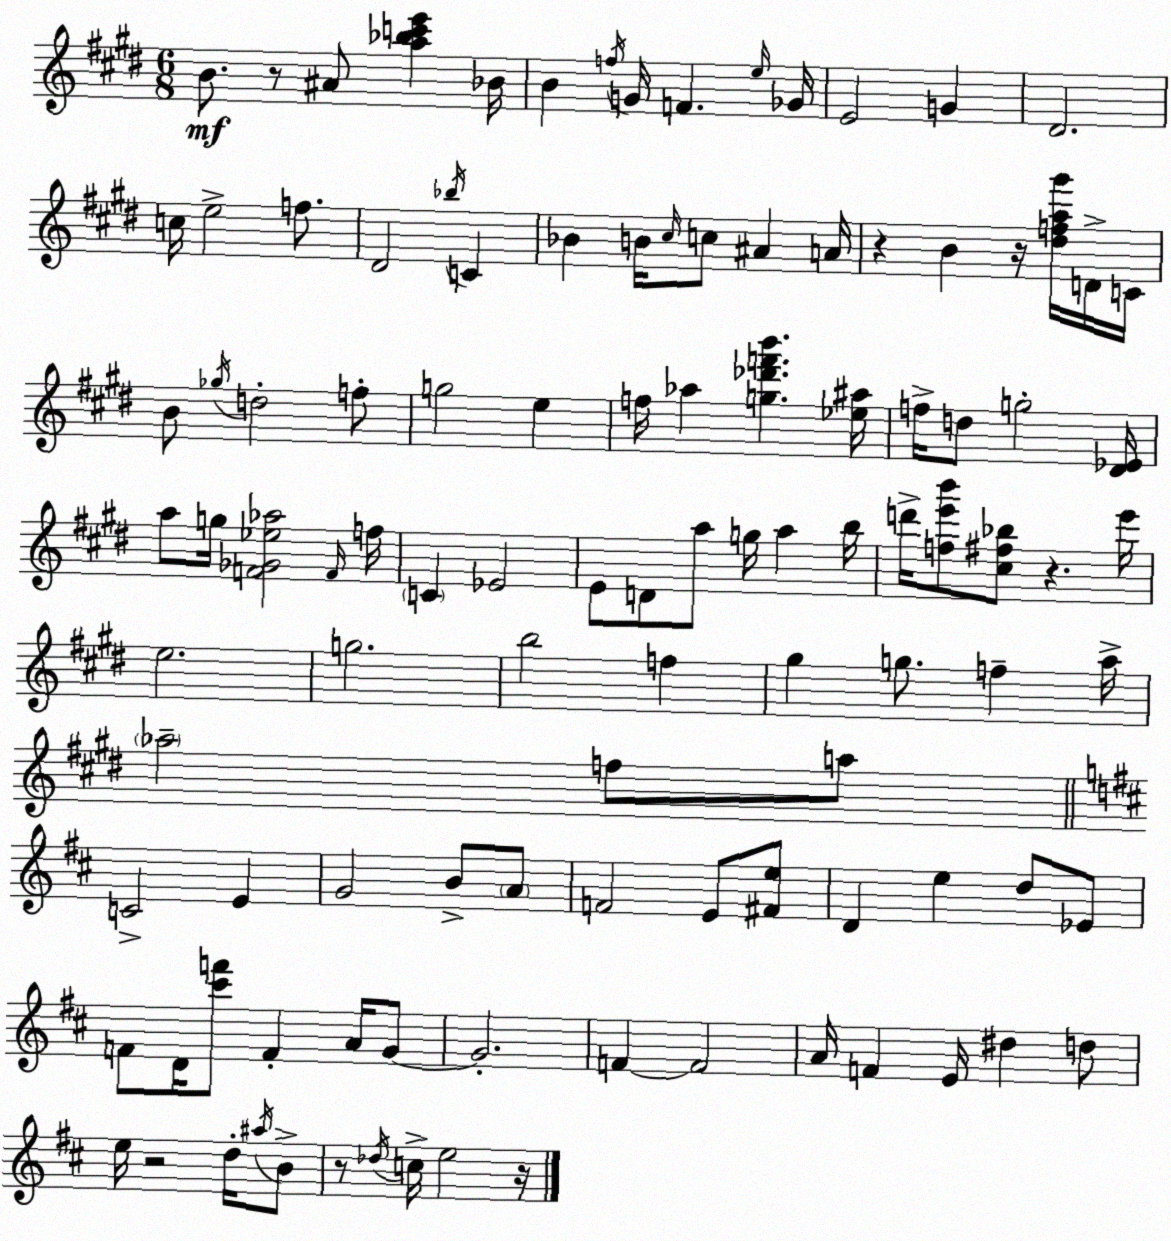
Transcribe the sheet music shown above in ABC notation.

X:1
T:
M:6/8
L:1/8
K:E
!mf!B3/2 z ^A [=a_b=c'e']2 _B/2 | B2 {/=f/2} =G/2 =F3 {e/2} _G/2 | E4 =G2 | D6 |
=c/2 !accent!e4 =f3/2 | D4 {/_b/2} =C2 | _B2 =B/2 {c/2} =c ^A2 =A/2 | z2 B2 z/2 [d=fag']/2 !accent!=D/2 =C/2 |
B {/_g/2} .=d4 .=f | =g4 e2 | =f/2 _a2 [=g_d'=f'b']3 [_e^a]/2 | !accent!=f/2 =d .=g4 [^D_E]/2 |
a =g/2 [=F_G_e_a]4 {=F/2} =f/2 | =C2 _E4 | E =D a =g/2 a2 b/2 | !accent!=d'/2 [=fe'b'] [c^f_b] z3 e'/2 |
e6 | =g6 | b4 =f2 | g2 =g3/2 !tenuto!=f2 !accent!a/2 |
!tenuto!_a4 =f =a ||
K:D
!accent!=C4 E2 | G4 !accent!B A | =F4 E [^Fe] | D2 e2 d _E |
=F D/2 [c'=f'] .=F2 A/2 G- | .G6 | =F2- =F4 | A/2 =F2 E/2 ^d2 =d |
e/2 z4 .d/2 {/^a/2} !accent!B | z {/_d/2} !accent!=c/2 e4 z/2 |]